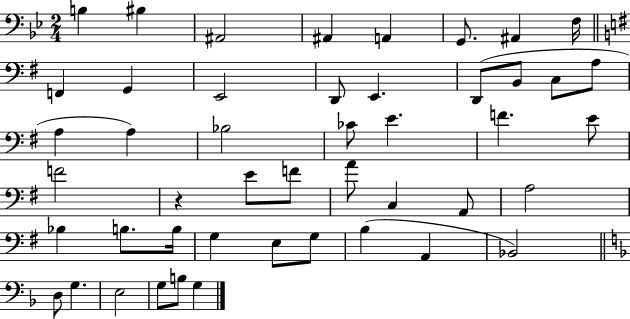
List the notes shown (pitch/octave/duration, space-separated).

B3/q B#3/q A#2/h A#2/q A2/q G2/e. A#2/q F3/s F2/q G2/q E2/h D2/e E2/q. D2/e B2/e C3/e A3/e A3/q A3/q Bb3/h Cb4/e E4/q. F4/q. E4/e F4/h R/q E4/e F4/e A4/e C3/q A2/e A3/h Bb3/q B3/e. B3/s G3/q E3/e G3/e B3/q A2/q Bb2/h D3/e G3/q. E3/h G3/e B3/e G3/q